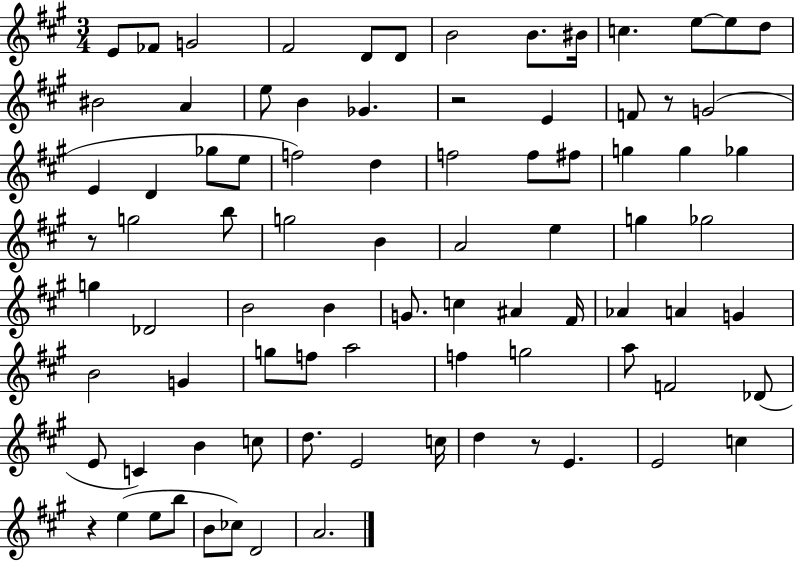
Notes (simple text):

E4/e Fb4/e G4/h F#4/h D4/e D4/e B4/h B4/e. B#4/s C5/q. E5/e E5/e D5/e B#4/h A4/q E5/e B4/q Gb4/q. R/h E4/q F4/e R/e G4/h E4/q D4/q Gb5/e E5/e F5/h D5/q F5/h F5/e F#5/e G5/q G5/q Gb5/q R/e G5/h B5/e G5/h B4/q A4/h E5/q G5/q Gb5/h G5/q Db4/h B4/h B4/q G4/e. C5/q A#4/q F#4/s Ab4/q A4/q G4/q B4/h G4/q G5/e F5/e A5/h F5/q G5/h A5/e F4/h Db4/e E4/e C4/q B4/q C5/e D5/e. E4/h C5/s D5/q R/e E4/q. E4/h C5/q R/q E5/q E5/e B5/e B4/e Cb5/e D4/h A4/h.